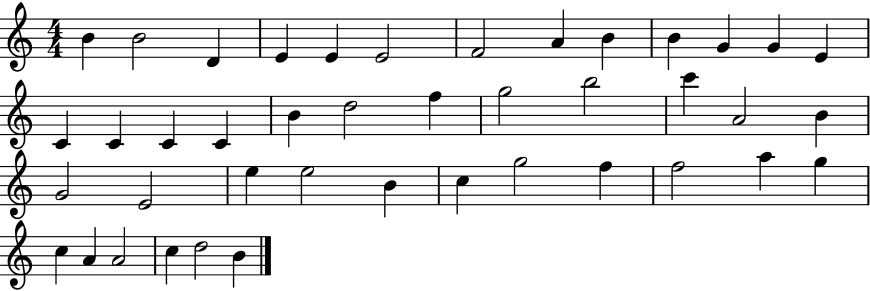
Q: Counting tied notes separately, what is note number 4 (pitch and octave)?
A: E4